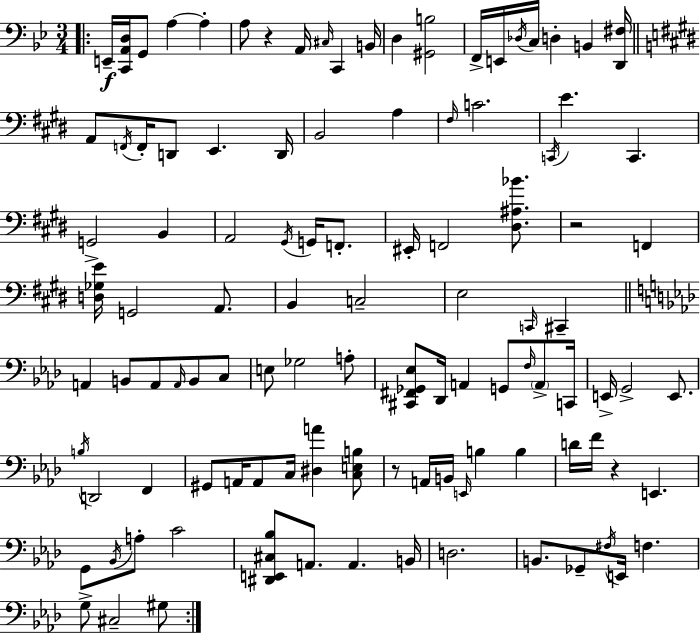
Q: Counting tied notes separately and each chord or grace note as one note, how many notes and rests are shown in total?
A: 107